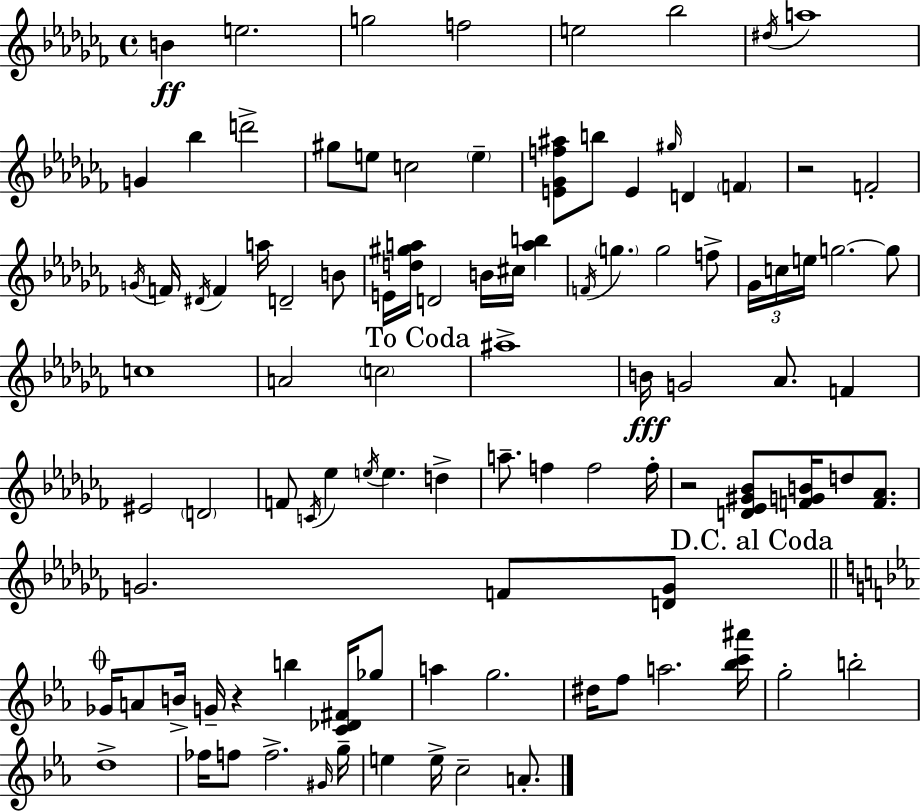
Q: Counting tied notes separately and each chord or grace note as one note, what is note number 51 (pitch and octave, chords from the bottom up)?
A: Ab4